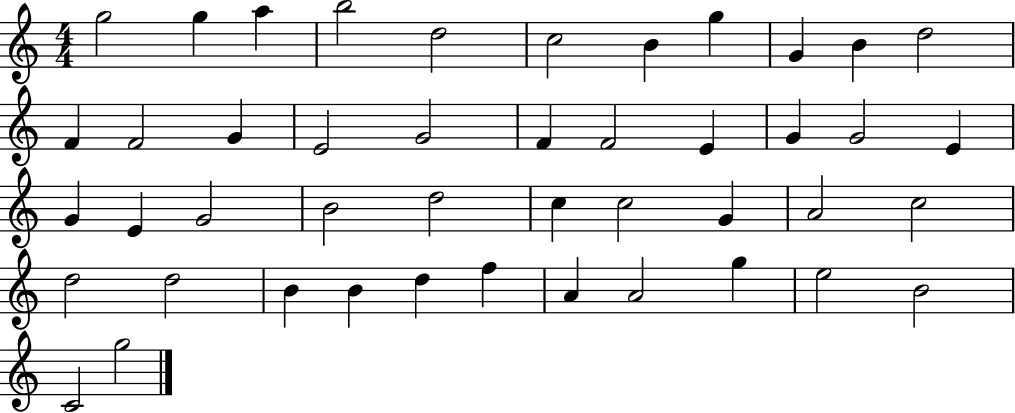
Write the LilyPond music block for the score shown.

{
  \clef treble
  \numericTimeSignature
  \time 4/4
  \key c \major
  g''2 g''4 a''4 | b''2 d''2 | c''2 b'4 g''4 | g'4 b'4 d''2 | \break f'4 f'2 g'4 | e'2 g'2 | f'4 f'2 e'4 | g'4 g'2 e'4 | \break g'4 e'4 g'2 | b'2 d''2 | c''4 c''2 g'4 | a'2 c''2 | \break d''2 d''2 | b'4 b'4 d''4 f''4 | a'4 a'2 g''4 | e''2 b'2 | \break c'2 g''2 | \bar "|."
}